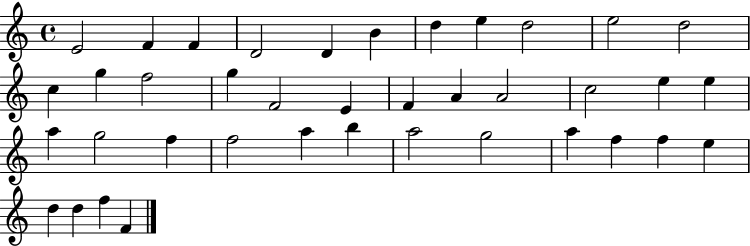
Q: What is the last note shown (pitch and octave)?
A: F4